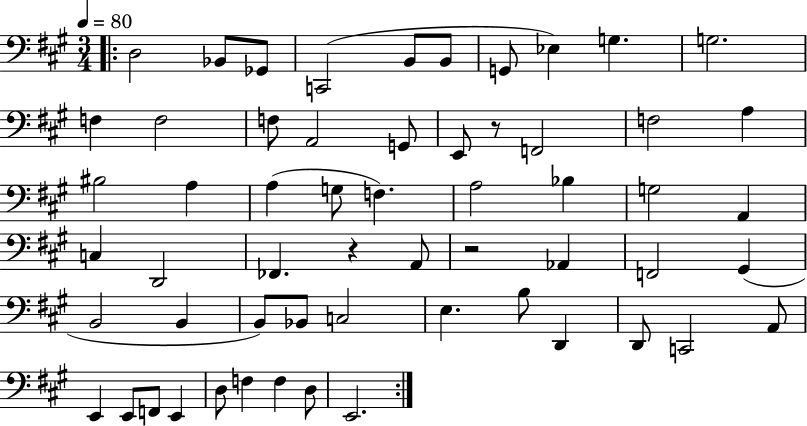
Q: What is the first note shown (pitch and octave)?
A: D3